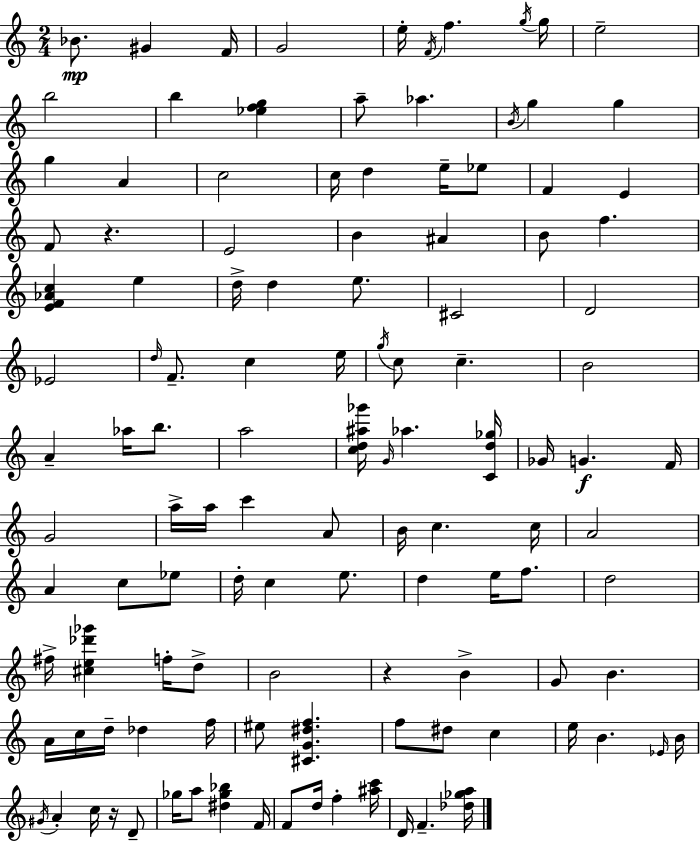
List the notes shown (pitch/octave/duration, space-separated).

Bb4/e. G#4/q F4/s G4/h E5/s {F4/s} F5/q. {G5/s} G5/s E5/h B5/h B5/q [Eb5,F5,G5]/q A5/e Ab5/q. {B4/s} G5/q G5/q G5/q A4/q C5/h C5/s D5/q E5/s Eb5/e F4/q E4/q F4/e R/q. E4/h B4/q A#4/q B4/e F5/q. [E4,F4,Ab4,C5]/q E5/q D5/s D5/q E5/e. C#4/h D4/h Eb4/h {D5/s} F4/e. C5/q E5/s {G5/s} C5/e C5/q. B4/h A4/q Ab5/s B5/e. A5/h [C5,D5,A#5,Gb6]/s {G4/s} Ab5/q. [C4,D5,Gb5]/s Gb4/s G4/q. F4/s G4/h A5/s A5/s C6/q A4/e B4/s C5/q. C5/s A4/h A4/q C5/e Eb5/e D5/s C5/q E5/e. D5/q E5/s F5/e. D5/h F#5/s [C#5,E5,Db6,Gb6]/q F5/s D5/e B4/h R/q B4/q G4/e B4/q. A4/s C5/s D5/s Db5/q F5/s E#5/e [C#4,G4,D#5,F5]/q. F5/e D#5/e C5/q E5/s B4/q. {Eb4/s} B4/s {G#4/s} A4/q C5/s R/s D4/e Gb5/s A5/e [D#5,Gb5,Bb5]/q F4/s F4/e D5/s F5/q [A#5,C6]/s D4/s F4/q. [Db5,Gb5,A5]/s